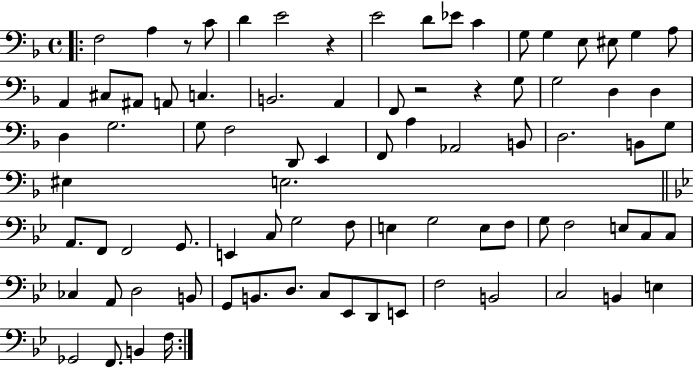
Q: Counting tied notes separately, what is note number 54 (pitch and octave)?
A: F3